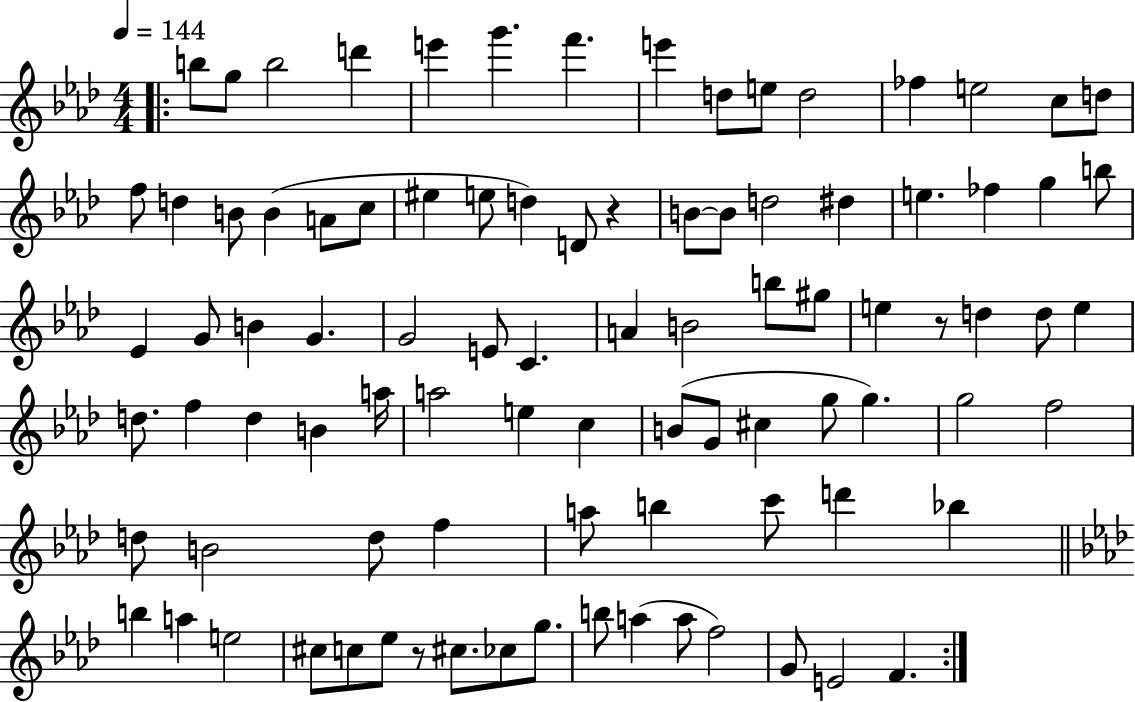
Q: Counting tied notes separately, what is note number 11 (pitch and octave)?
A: D5